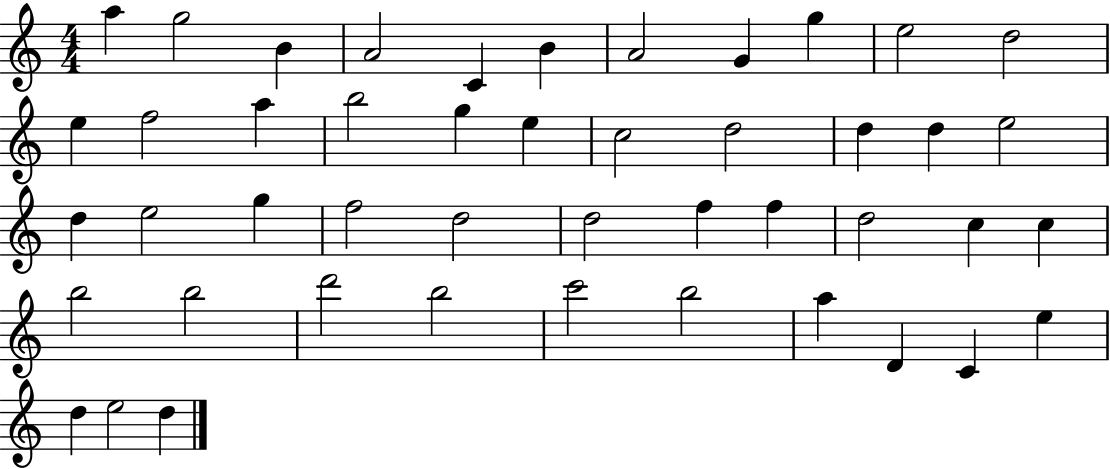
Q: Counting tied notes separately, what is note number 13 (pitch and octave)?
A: F5